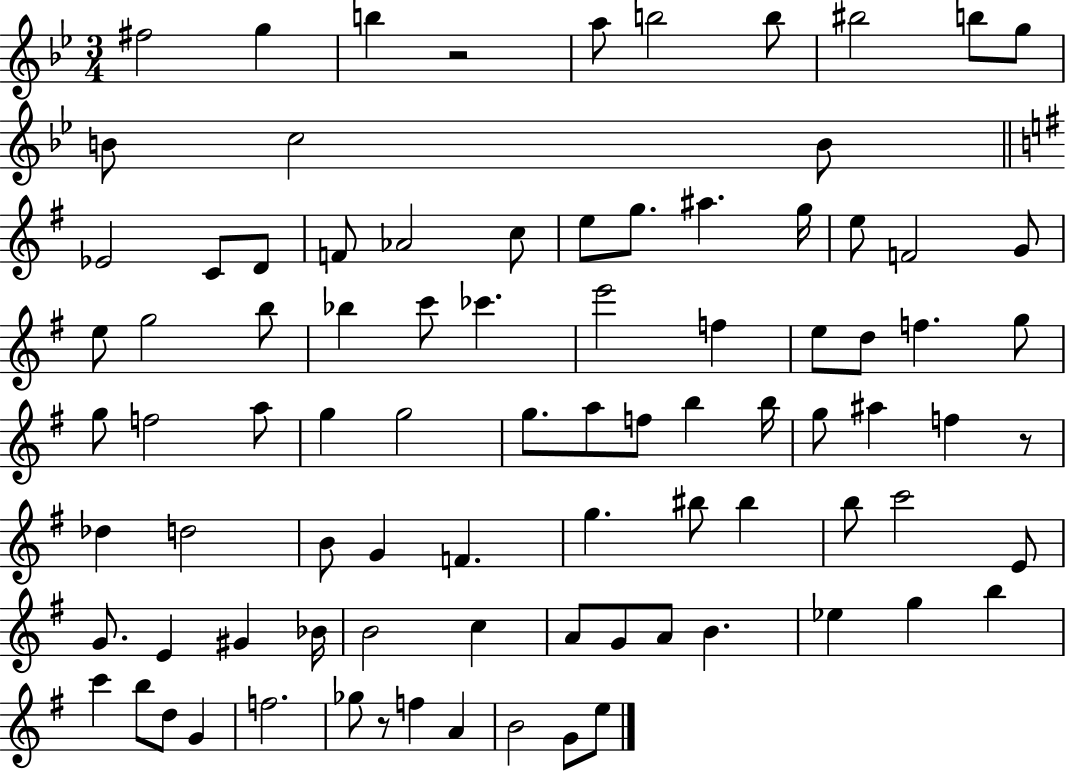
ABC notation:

X:1
T:
M:3/4
L:1/8
K:Bb
^f4 g2 | =b2 z4 | a =b4 =b | ^b4 =b g |
=B c4 =B ||
K:Em
_E4 C D | =F _A4 c | e g3/2 ^a3 g/2 | e =F4 G |
e g4 b | _b2 c' _c'3 | e'4 =f2 | e d =f3 g |
g =f4 a | g2 g4 | g3/2 a =f b2 b/2 | g ^a2 =f2 z |
_d2 =d4 | B G2 =F3 | g3 ^b ^b2 | b c'4 E |
G3/2 E2 ^G2 _B/2 | B4 c2 | A G A B3 | _e2 g2 b2 |
c'2 b d G2 | =f6 | _g z =f2 A2 | B4 G e |]